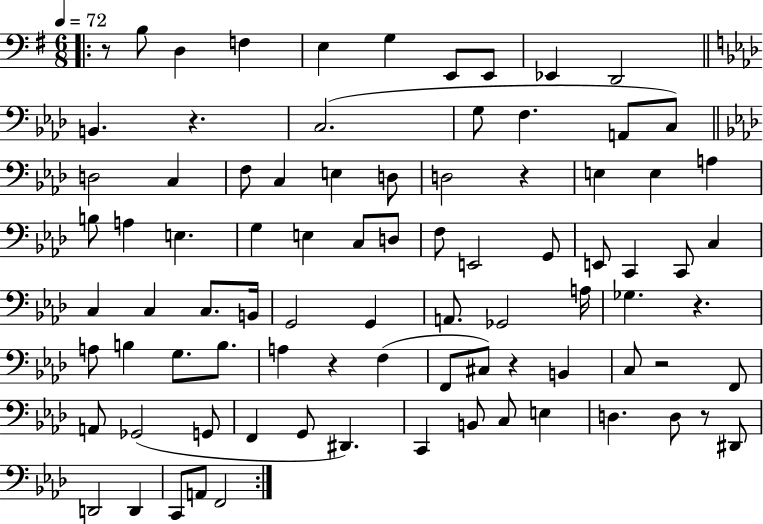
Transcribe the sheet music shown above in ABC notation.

X:1
T:
M:6/8
L:1/8
Q:1/4=72
K:G clef=bass
|: z B, D,2 =F,2 | E,2 G,2 E,, E,, | _E,,2 D,,4 ||
K:Fm clef=bass
=B,,3 z3 | (C,6 | G, F,3 =A,, C,) ||
K:Ab clef=bass
=D,4 C,2 | F, C,2 =E,2 =D, | =D,4 z2 | =E,2 =E,2 =A,2 |
=B, =A,2 =E,3 | G,2 =E,2 C, =D, | F, =E,,4 G,, | =E,, C,,2 C,, C,2 |
C,2 C,2 C,3/2 =B,,/2 | G,,4 G,,2 | =A,,3/2 _G,,4 =A,/2 | _G,3 z3 |
=A, =B,2 G,3/2 =B,3/2 | =A,2 z2 (F,2 | F,, ^C,) z2 =B,,2 | C, z4 F,, |
=A,, (_G,,4 =G,, | F,,2 G,, ^D,,3) | C,,2 =B,, C, =E,2 | =D,3 =D, z ^D,, |
=D,,4 =D,,2 | C,, =A,, F,,4 :|